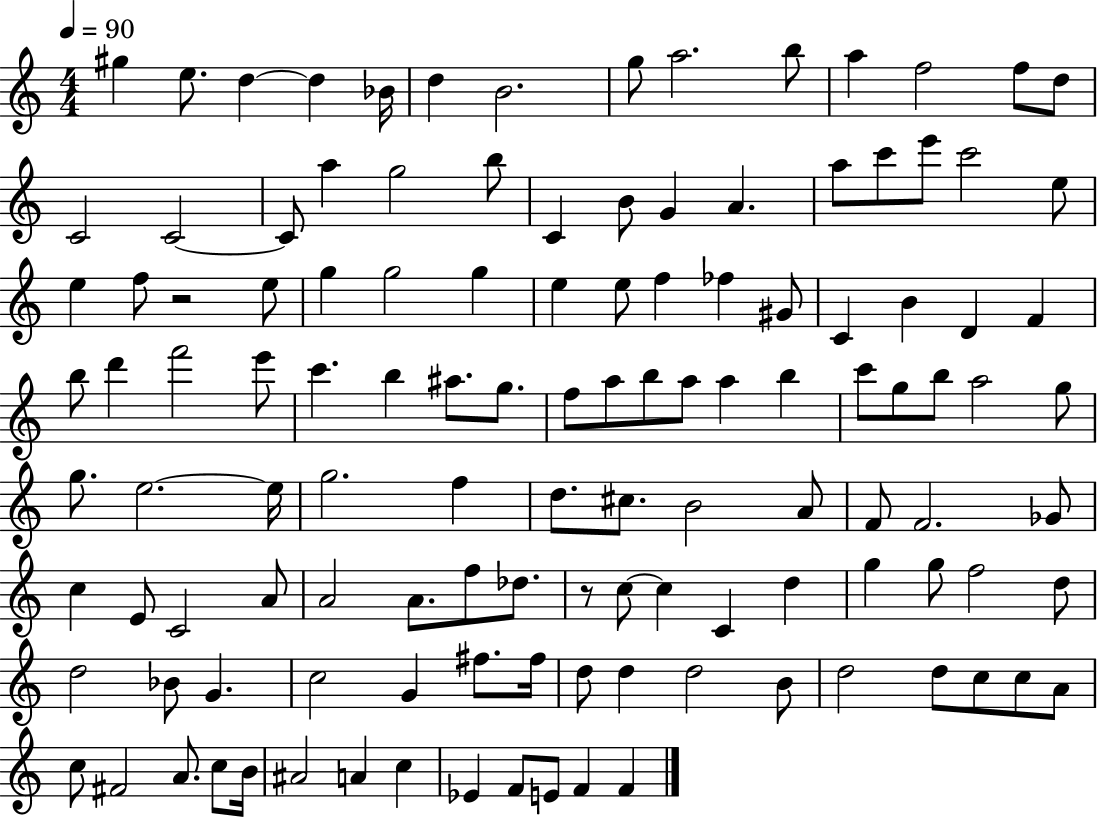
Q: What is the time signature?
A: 4/4